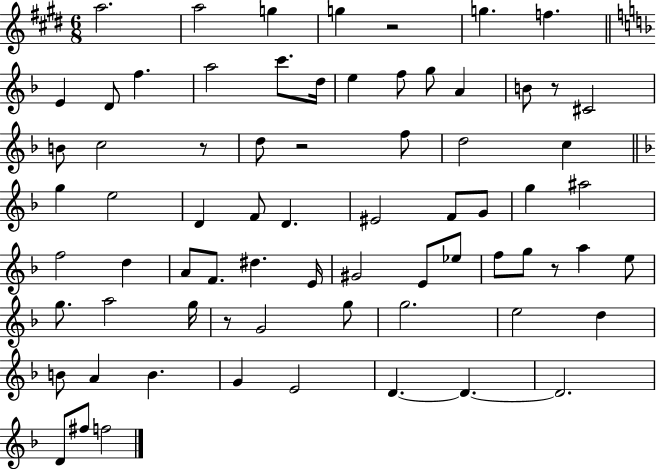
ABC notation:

X:1
T:
M:6/8
L:1/8
K:E
a6 | a4 =g2 | =g2 z4 | =g3 =f3 ||
K:F
E2 D f3 | a4 c'3/2 d/2 | e2 f g A2 | =B z ^C4 |
=B c4 z | d z4 f | d4 c2 ||
K:F
g2 e4 | D2 F D3 | ^E4 F G | g2 ^a4 |
f4 d2 | A F3/2 ^d3 E/2 | ^G4 E _e | f g z a2 e |
g3/2 a4 g/2 | z G4 g | g6 | e4 d2 |
=B A2 =B3 | G2 E4 | D3- D3- | D6 |
D ^f =f4 |]